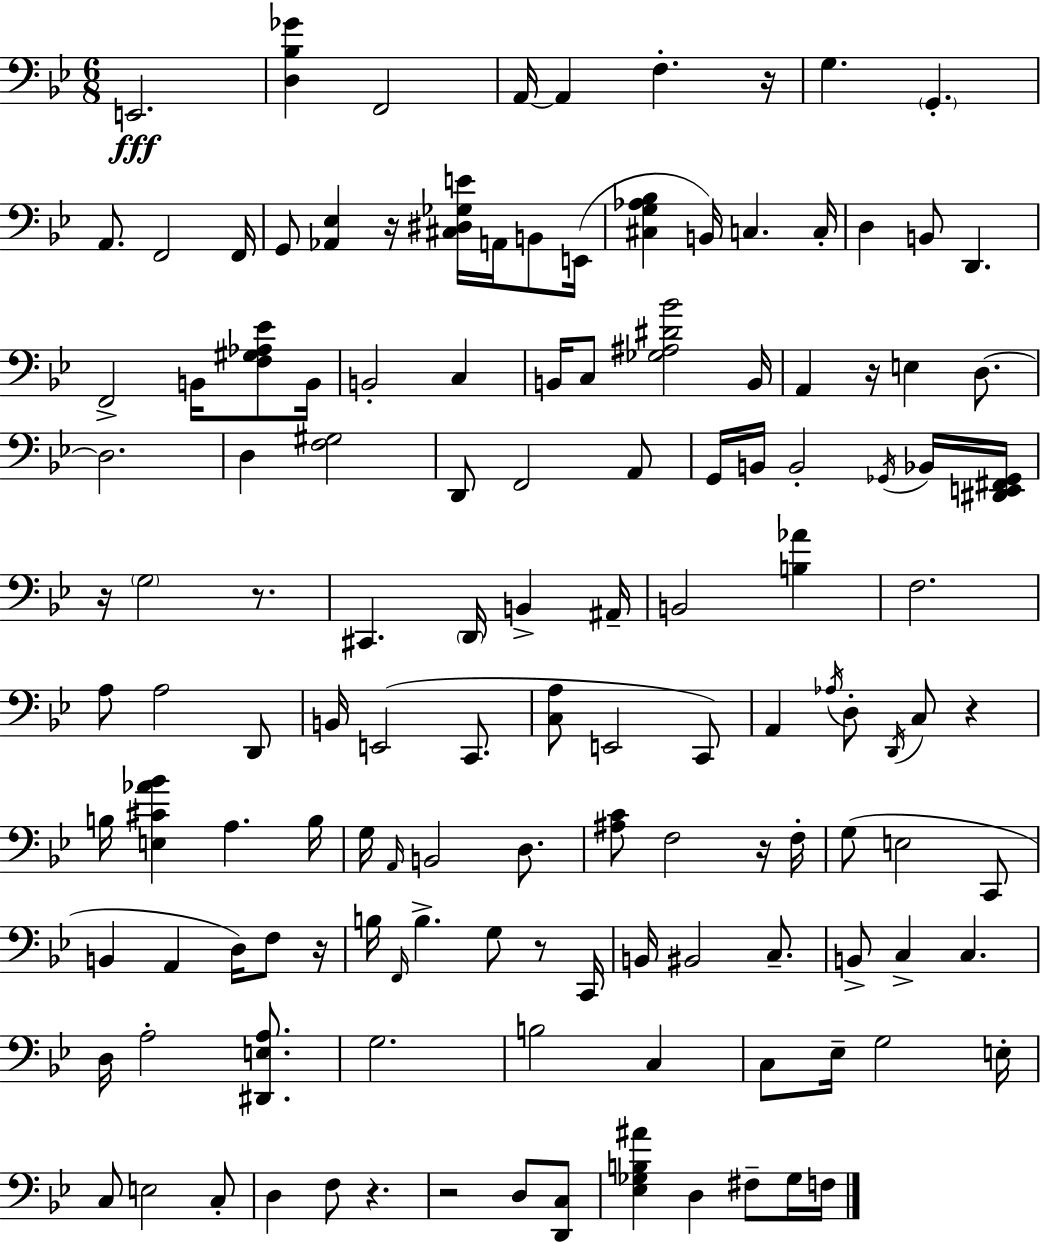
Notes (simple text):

E2/h. [D3,Bb3,Gb4]/q F2/h A2/s A2/q F3/q. R/s G3/q. G2/q. A2/e. F2/h F2/s G2/e [Ab2,Eb3]/q R/s [C#3,D#3,Gb3,E4]/s A2/s B2/e E2/s [C#3,G3,Ab3,Bb3]/q B2/s C3/q. C3/s D3/q B2/e D2/q. F2/h B2/s [F3,G#3,Ab3,Eb4]/e B2/s B2/h C3/q B2/s C3/e [Gb3,A#3,D#4,Bb4]/h B2/s A2/q R/s E3/q D3/e. D3/h. D3/q [F3,G#3]/h D2/e F2/h A2/e G2/s B2/s B2/h {Gb2/s} Bb2/s [D#2,E2,F#2,Gb2]/s R/s G3/h R/e. C#2/q. D2/s B2/q A#2/s B2/h [B3,Ab4]/q F3/h. A3/e A3/h D2/e B2/s E2/h C2/e. [C3,A3]/e E2/h C2/e A2/q {Ab3/s} D3/e {D2/s} C3/e R/q B3/s [E3,C#4,Ab4,Bb4]/q A3/q. B3/s G3/s {A2/s} B2/h D3/e. [A#3,C4]/e F3/h R/s F3/s G3/e E3/h C2/e B2/q A2/q D3/s F3/e R/s B3/s {F2/s} B3/q. G3/e R/e C2/s B2/s B#2/h C3/e. B2/e C3/q C3/q. D3/s A3/h [D#2,E3,A3]/e. G3/h. B3/h C3/q C3/e Eb3/s G3/h E3/s C3/e E3/h C3/e D3/q F3/e R/q. R/h D3/e [D2,C3]/e [Eb3,Gb3,B3,A#4]/q D3/q F#3/e Gb3/s F3/s